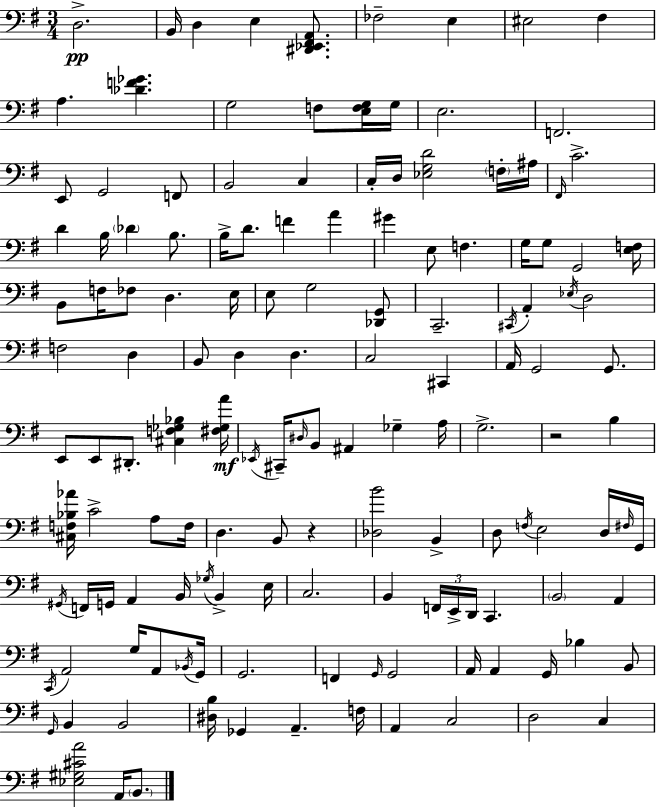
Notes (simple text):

D3/h. B2/s D3/q E3/q [D#2,Eb2,F#2,A2]/e. Fb3/h E3/q E#3/h F#3/q A3/q. [Db4,F4,Gb4]/q. G3/h F3/e [E3,F3,G3]/s G3/s E3/h. F2/h. E2/e G2/h F2/e B2/h C3/q C3/s D3/s [Eb3,G3,D4]/h F3/s A#3/s {F#2/s} C4/h. D4/q B3/s Db4/q B3/e. B3/s D4/e. F4/q A4/q G#4/q E3/e F3/q. G3/s G3/e G2/h [E3,F3]/s B2/e F3/s Fb3/e D3/q. E3/s E3/e G3/h [Db2,G2]/e C2/h. {C#2/s} A2/q {Eb3/s} D3/h F3/h D3/q B2/e D3/q D3/q. C3/h C#2/q A2/s G2/h G2/e. E2/e E2/e D#2/e. [C#3,F3,Gb3,Bb3]/q [F#3,Gb3,A4]/s {Eb2/s} C#2/s {D#3/s} B2/e A#2/q Gb3/q A3/s G3/h. R/h B3/q [C#3,F3,Bb3,Ab4]/s C4/h A3/e F3/s D3/q. B2/e R/q [Db3,B4]/h B2/q D3/e {F3/s} E3/h D3/s {F#3/s} G2/s {G#2/s} F2/s G2/s A2/q B2/s {Gb3/s} B2/q E3/s C3/h. B2/q 3(F2/s E2/s D2/s) C2/q. B2/h A2/q {C2/s} A2/h G3/s A2/e {Bb2/s} G2/s G2/h. F2/q {G2/s} G2/h A2/s A2/q G2/s Bb3/q B2/e {G2/s} B2/q B2/h [D#3,B3]/s Gb2/q A2/q. F3/s A2/q C3/h D3/h C3/q [Eb3,G#3,C#4,A4]/h A2/s B2/e.